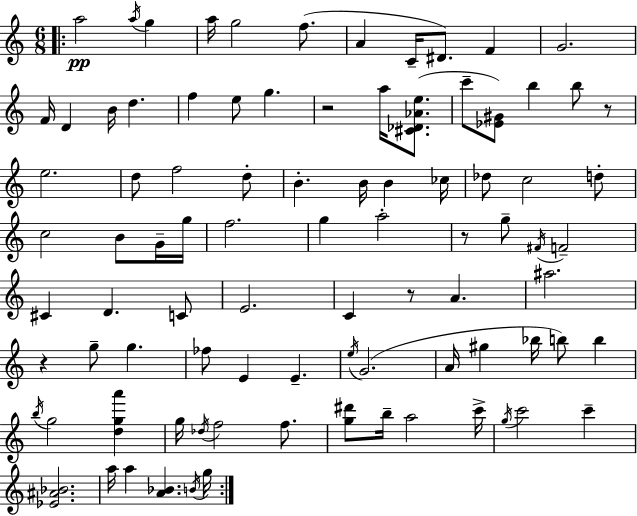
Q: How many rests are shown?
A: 5